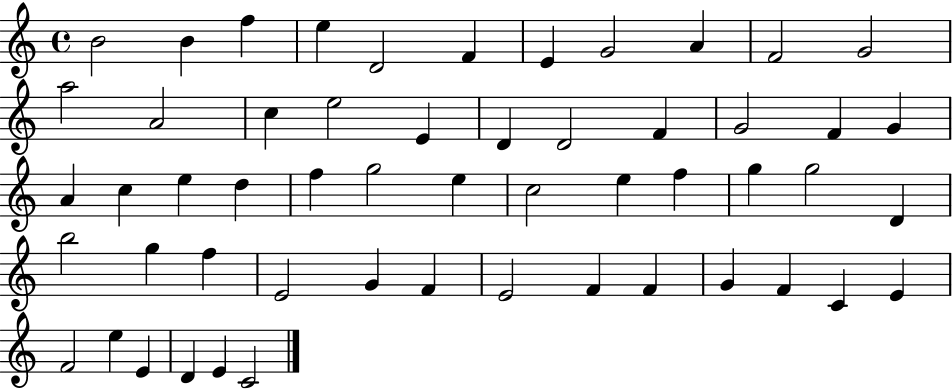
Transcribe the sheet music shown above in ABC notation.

X:1
T:
M:C
L:1/8
K:C
B4 B2 f2 | e2 D4 F2 | E2 G4 A2 | F4 G4 |
a4 A4 | c2 e4 E2 | D2 D4 F2 | G4 F2 G2 |
A2 c2 e2 d2 | f2 g4 e2 | c4 e2 f2 | g2 g4 D2 |
b4 g2 f2 | E4 G2 F2 | E4 F2 F2 | G2 F2 C2 E2 |
F4 e2 E2 | D2 E2 C4 |]